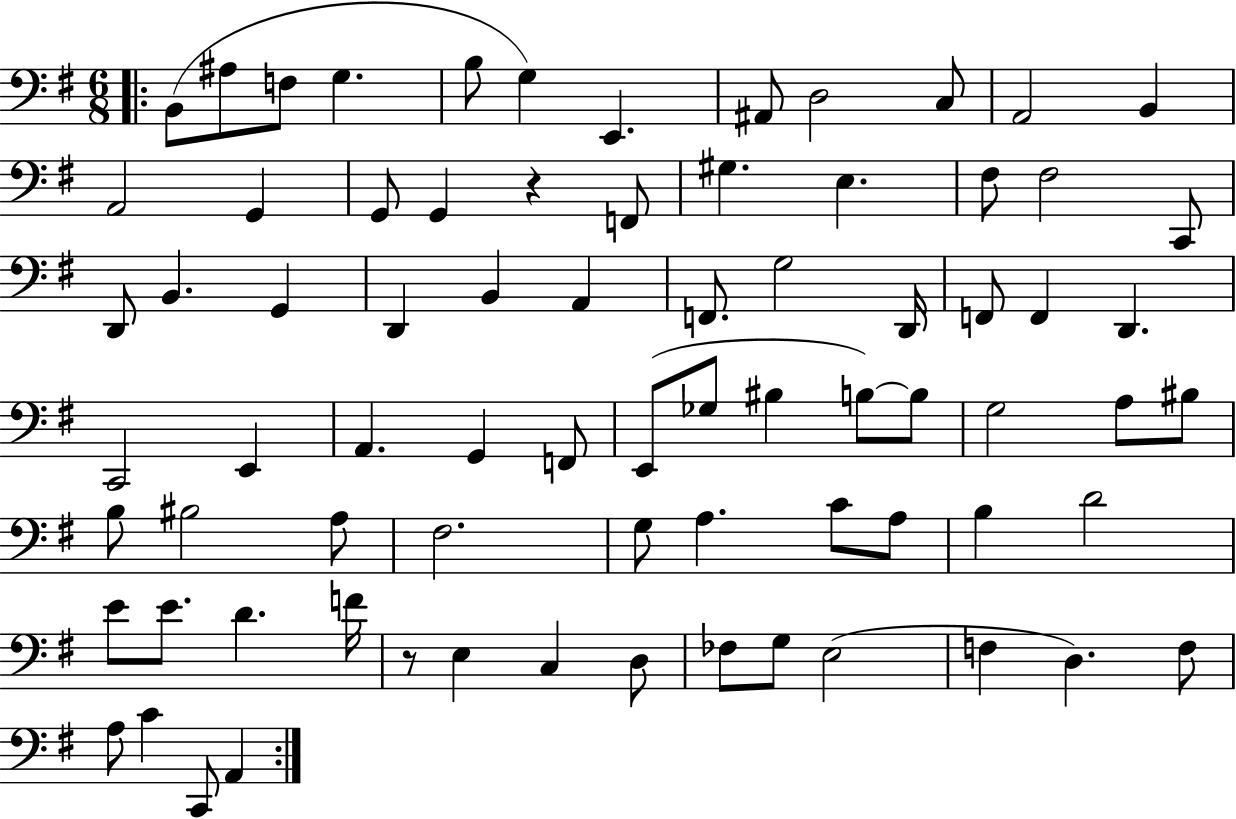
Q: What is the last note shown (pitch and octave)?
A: A2